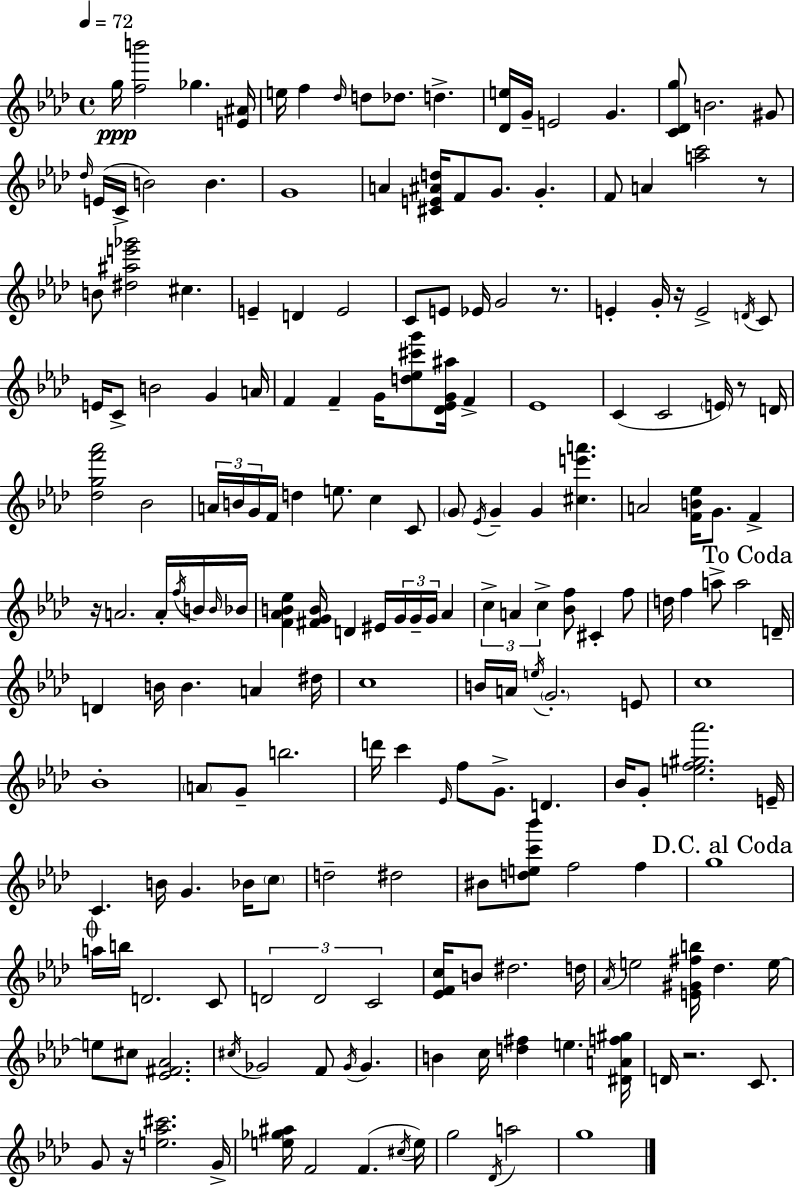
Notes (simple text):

G5/s [F5,B6]/h Gb5/q. [E4,A#4]/s E5/s F5/q {Db5/s} D5/e Db5/e. D5/q. [Db4,E5]/s G4/s E4/h G4/q. [C4,Db4,G5]/e B4/h. G#4/e {Db5/s} E4/s C4/s B4/h B4/q. G4/w A4/q [C#4,E4,A#4,D5]/s F4/e G4/e. G4/q. F4/e A4/q [A5,C6]/h R/e B4/e [D#5,A#5,E6,Gb6]/h C#5/q. E4/q D4/q E4/h C4/e E4/e Eb4/s G4/h R/e. E4/q G4/s R/s E4/h {D4/s} C4/e E4/s C4/e B4/h G4/q A4/s F4/q F4/q G4/s [D5,Eb5,C#6,G6]/e [Db4,Eb4,G4,A#5]/s F4/q Eb4/w C4/q C4/h E4/s R/e D4/s [Db5,G5,F6,Ab6]/h Bb4/h 3(A4/s B4/s G4/s) F4/s D5/q E5/e. C5/q C4/e G4/e {Eb4/s} G4/q G4/q [C#5,E6,A6]/q. A4/h [F4,B4,Eb5]/s G4/e. F4/q R/s A4/h. A4/s {F5/s} B4/s {B4/s} Bb4/s [F4,Ab4,B4,Eb5]/q [F#4,G4,B4]/s D4/q E#4/s 3(G4/s G4/s G4/s) Ab4/q 3(C5/q A4/q C5/q) [Bb4,F5]/e C#4/q F5/e D5/s F5/q A5/e A5/h D4/s D4/q B4/s B4/q. A4/q D#5/s C5/w B4/s A4/s {E5/s} G4/h. E4/e C5/w Bb4/w A4/e G4/e B5/h. D6/s C6/q {Eb4/s} F5/e G4/e. D4/q. Bb4/s G4/e [E5,F5,G#5,Ab6]/h. E4/s C4/q. B4/s G4/q. Bb4/s C5/e D5/h D#5/h B#4/e [D5,E5,C6,Bb6]/e F5/h F5/q G5/w A5/s B5/s D4/h. C4/e 3(D4/h D4/h C4/h) [Eb4,F4,C5]/s B4/e D#5/h. D5/s {Ab4/s} E5/h [E4,G#4,F#5,B5]/s Db5/q. E5/s E5/e C#5/e [Eb4,F#4,Ab4]/h. {C#5/s} Gb4/h F4/e {Gb4/s} Gb4/q. B4/q C5/s [D5,F#5]/q E5/q. [D#4,A4,F5,G#5]/s D4/s R/h. C4/e. G4/e R/s [E5,Ab5,C#6]/h. G4/s [E5,Gb5,A#5]/s F4/h F4/q. {C#5/s} E5/s G5/h {Db4/s} A5/h G5/w